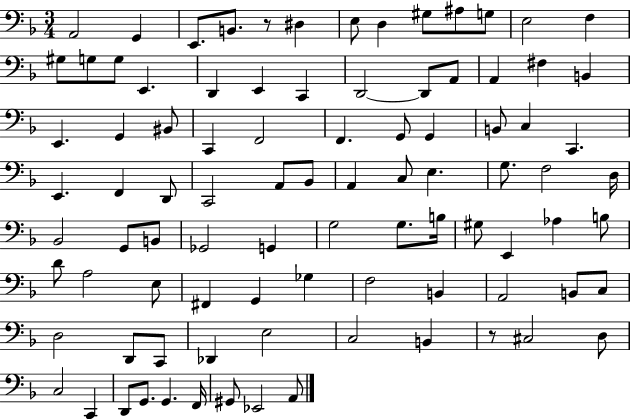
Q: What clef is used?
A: bass